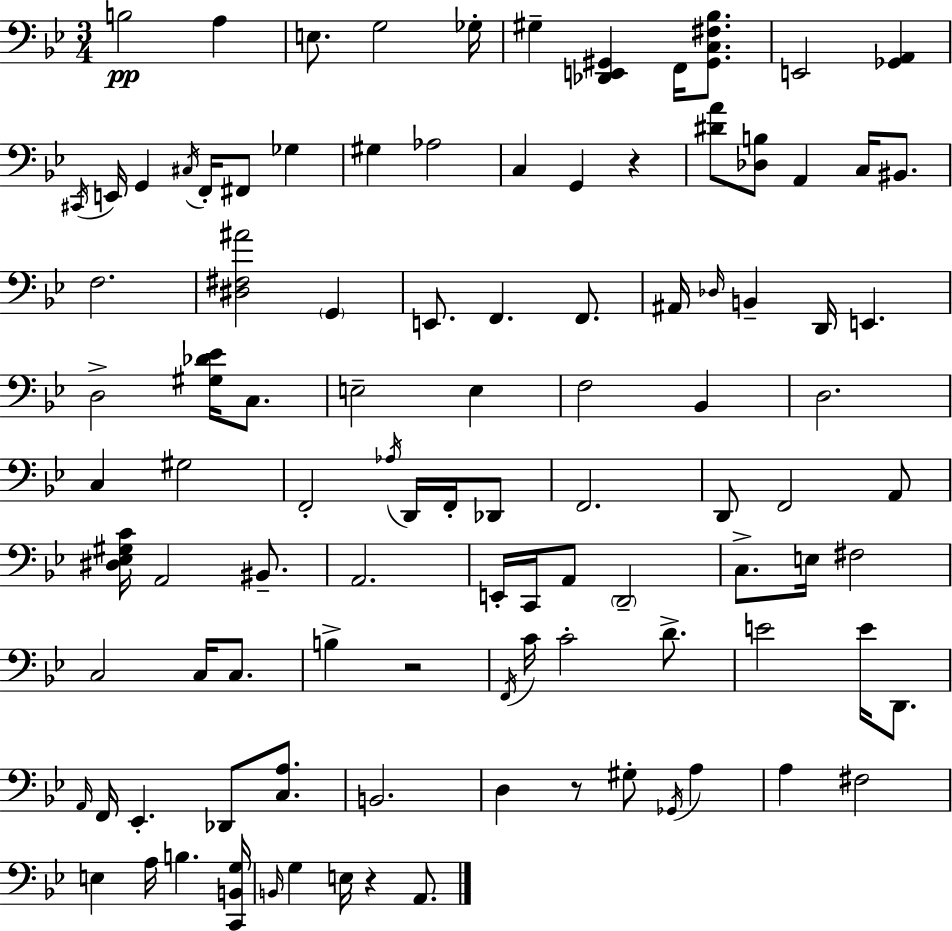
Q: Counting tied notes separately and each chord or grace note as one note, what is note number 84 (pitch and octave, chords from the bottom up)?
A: [C3,A3]